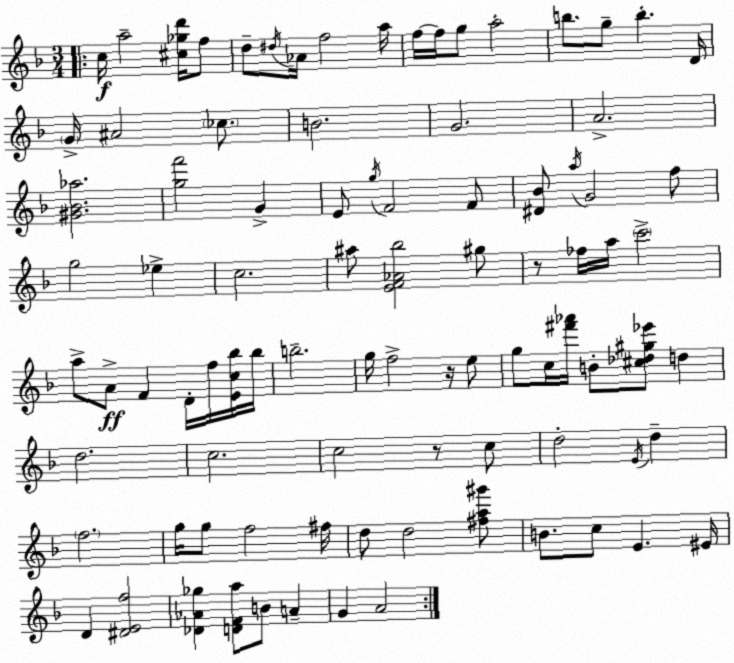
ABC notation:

X:1
T:
M:3/4
L:1/8
K:Dm
|: !f!c/2 !tenuto!a4 [^c_gd']/2 f | !tenuto!d {/^d/2} _A/2 f4 =a/2 | f/2- f/2 g .a4 | =b3/2 !tenuto!g .=b3 D/2 |
!accent!G/2 ^A4 _c3/2 | =B6 | G6 | !accent!A6 |
[^GB_a]6 | [gf']4 !accent!G2 | E {/g/2} F4 F | [^DB] {/a/2} G4 f |
g4 !accent!_e2 | c6 | ^a [EF_Ab]4 ^g | z _f/2 a/2 !accent!c'4 |
!accent!a !ff!!accent!A F2 .D/2 f/2 [Ecb]/2 b/2 | !tenuto!=b6 | g/2 !accent!f4 z/2 e | g c/2 [^f'_a']/2 .=B [^c_d^g_e'] =d2 |
d6 | c6 | c4 z c | .d4 {/E/2} !tenuto!d2 |
f6 | g/2 g f4 ^f/2 | d d4 [^fa^g'] | =B3/2 c E3 ^E/2 |
D2 [^DEf]4 | [_D_A_g]2 [=DF=a] =B !tenuto!=A2 | G2 A4 :|